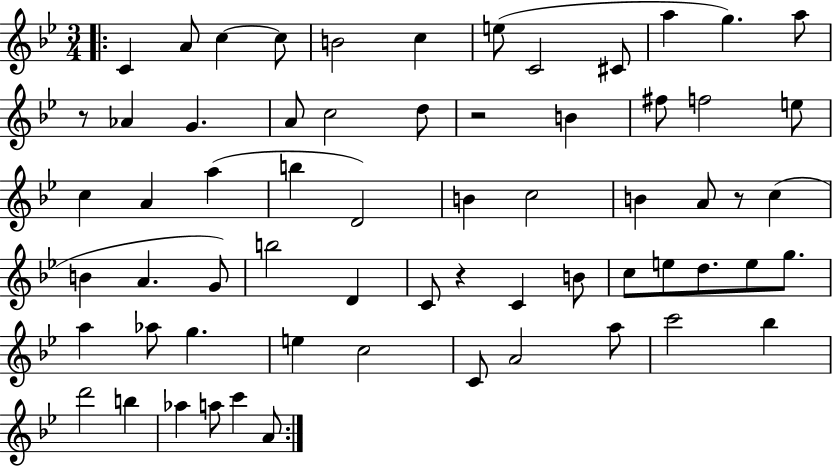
{
  \clef treble
  \numericTimeSignature
  \time 3/4
  \key bes \major
  \repeat volta 2 { \bar ".|:" c'4 a'8 c''4~ c''8 | b'2 c''4 | e''8( c'2 cis'8 | a''4 g''4.) a''8 | \break r8 aes'4 g'4. | a'8 c''2 d''8 | r2 b'4 | fis''8 f''2 e''8 | \break c''4 a'4 a''4( | b''4 d'2) | b'4 c''2 | b'4 a'8 r8 c''4( | \break b'4 a'4. g'8) | b''2 d'4 | c'8 r4 c'4 b'8 | c''8 e''8 d''8. e''8 g''8. | \break a''4 aes''8 g''4. | e''4 c''2 | c'8 a'2 a''8 | c'''2 bes''4 | \break d'''2 b''4 | aes''4 a''8 c'''4 a'8 | }
}